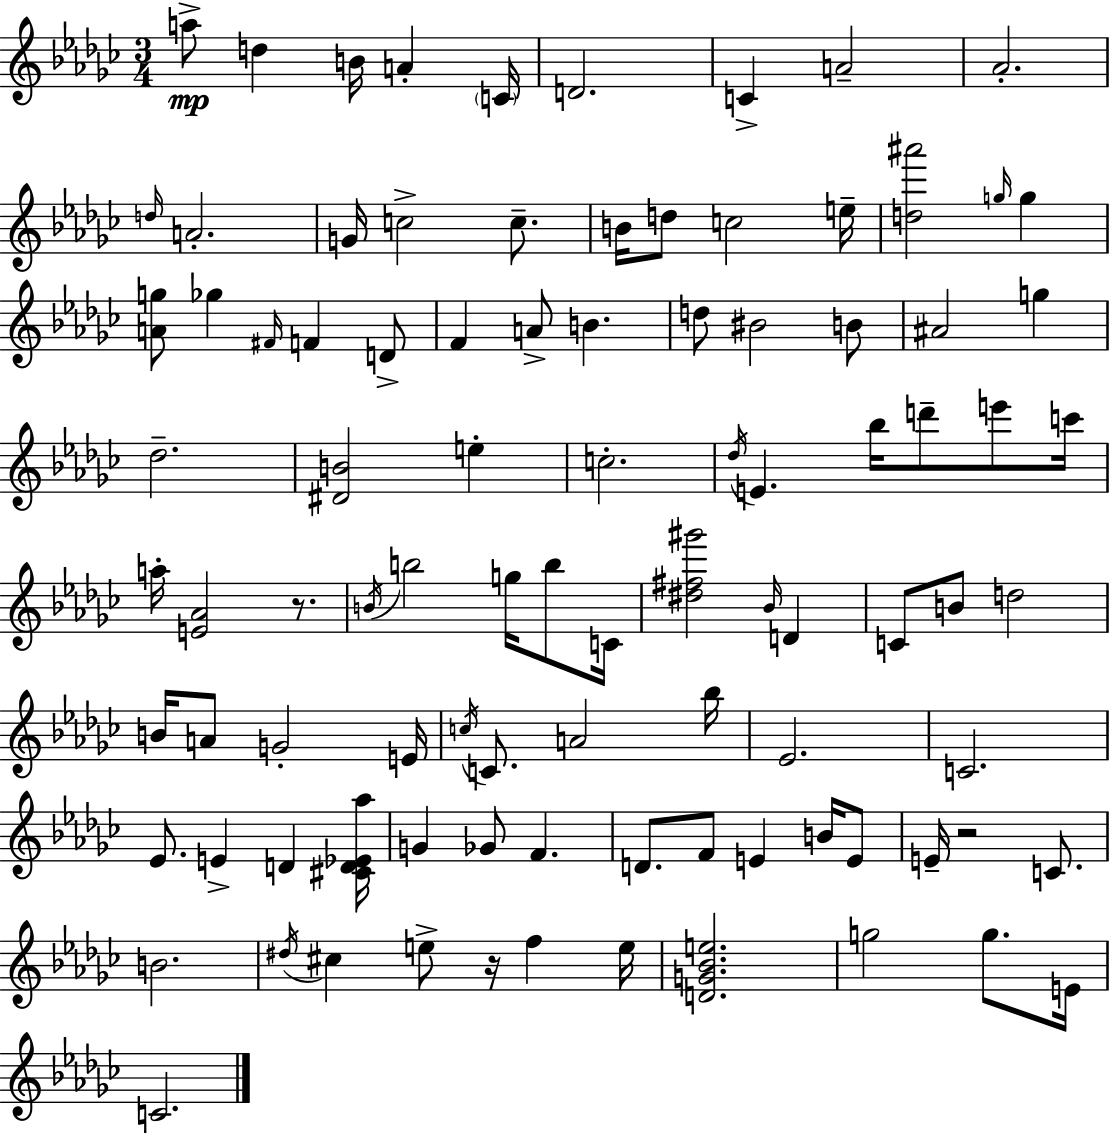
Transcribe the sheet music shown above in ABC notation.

X:1
T:
M:3/4
L:1/8
K:Ebm
!mp!!accent!=a =d2 =B/2 .=A2 =C/2 | =D6 | !accent!=C2 !tenuto!=A4 | .A6 |
{=d/2} .=A6 | =G/2 !accent!=c4 !tenuto!=c3/2 | =B/2 =d =c4 !tenuto!=e/2 | [=d^a']4 {=g/2} =g2 |
[=A=g] _g2 {^F/2} =F2 !accent!=D | F2 !accent!=A =B3 | =d ^B4 =B | ^A4 =g2 |
!tenuto!d6 | [^D=B]4 .=e2 | .=c6 | {/d/2} =E3 b/2 !tenuto!=d' =e' =c'/2 |
.=a/2 [=E_A]4 z3/2 | {/=B/2} =b4 =g/2 =b =C/2 | [^d^f^g']4 {B/2} =D2 | =C =B =d4 |
=B/2 =A .=G4 =E/2 | {/=c/2} =C3/2 =A4 b/2 | E6 | =C6 |
E3/2 !accent!=E2 =D2 [^C=D_Ea]/2 | =G2 _G F3 | =D3/2 F =E2 =B/2 =E | !tenuto!=E/2 z4 =C3/2 |
=B6 | {/^d/2} ^c2 !accent!=e z/2 f2 =e/2 | [=D=GB=e]6 | =g4 =g3/2 =E/2 |
=C6 |]